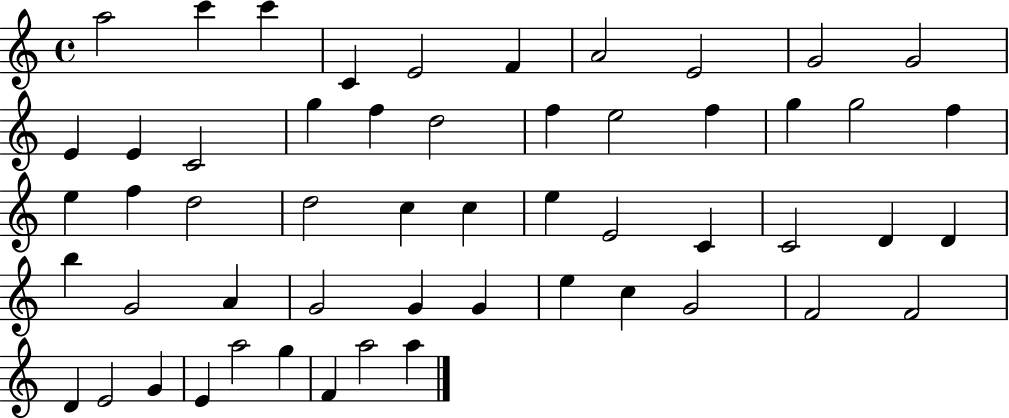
A5/h C6/q C6/q C4/q E4/h F4/q A4/h E4/h G4/h G4/h E4/q E4/q C4/h G5/q F5/q D5/h F5/q E5/h F5/q G5/q G5/h F5/q E5/q F5/q D5/h D5/h C5/q C5/q E5/q E4/h C4/q C4/h D4/q D4/q B5/q G4/h A4/q G4/h G4/q G4/q E5/q C5/q G4/h F4/h F4/h D4/q E4/h G4/q E4/q A5/h G5/q F4/q A5/h A5/q